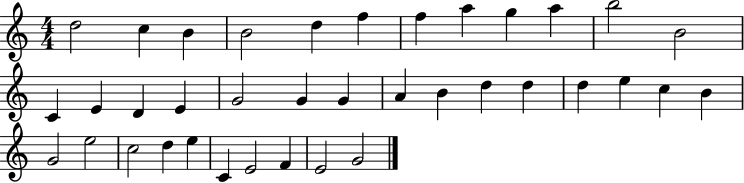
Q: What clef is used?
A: treble